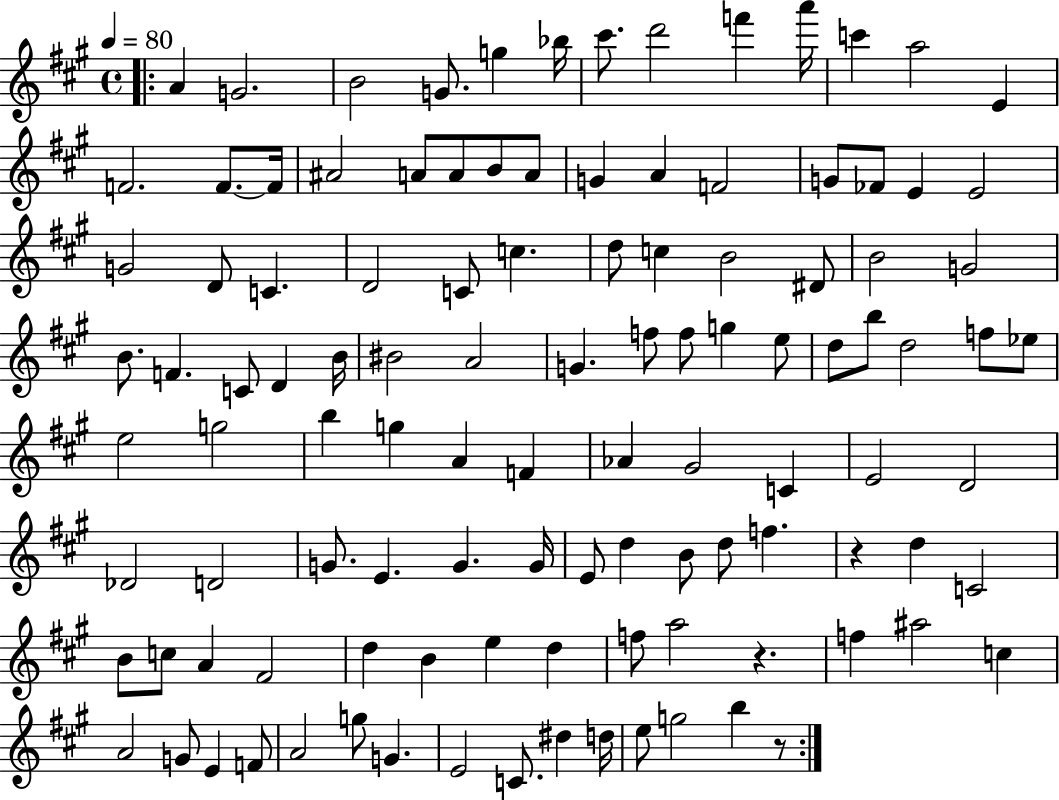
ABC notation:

X:1
T:
M:C
L:1/8
Q:1/4=80
K:A
|: A2 =G6 | B4 =G3/2 =g2 _b/2 | c'3/2 d'4 =f'2 a'/2 | =c'2 a4 E2 |
=F6 =F3/2- =F/2 | ^A4 =A =A B =A | =G2 A2 =F4 | =G _F E2 E4 |
=G4 D =C3 | D4 =C =c3 | d =c2 B4 ^D | B4 =G4 |
B3/2 =F3 =C D2 B/2 | ^B4 A4 | =G3 =f =f =g2 e | d b d4 =f _e |
e4 =g4 | b2 =g2 A2 =F2 | _A2 G4 =C2 | E4 D4 |
_D4 =D4 | =G3/2 E3 =G3 =G/2 | E d2 B d =f3 | z2 d2 =C4 |
B =c A2 F4 | d2 B2 e2 d2 | =f a4 z3 | =f2 ^a4 =c2 |
A4 =G E2 =F | A4 =g =G3 | E4 =C3/2 ^d2 =d/2 | e =g4 b2 z :|